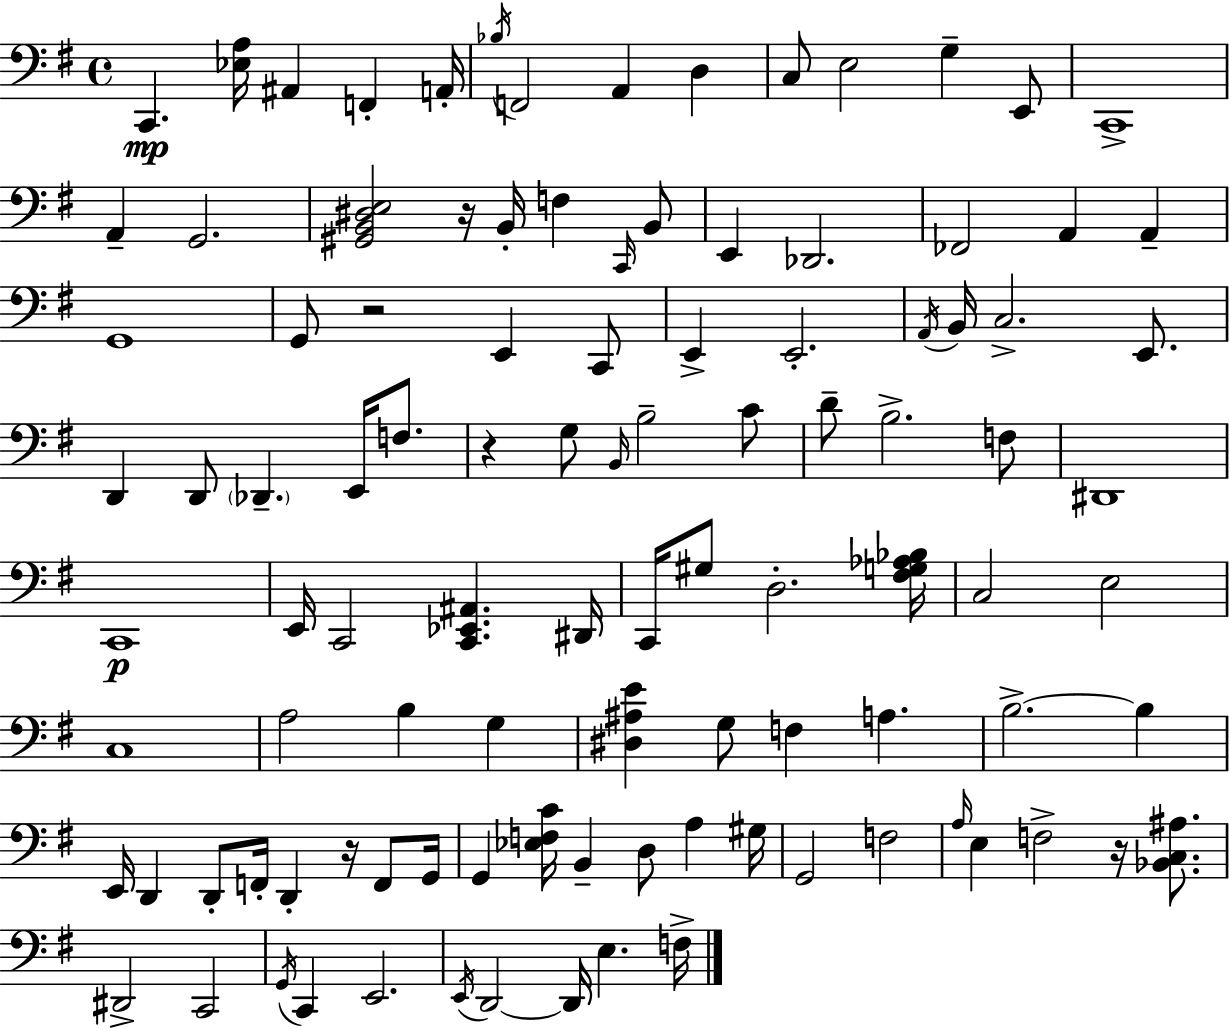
X:1
T:
M:C
L:1/8
K:Em clef=bass
!mp!C,,3 [_E,A,]/2 ^A,,2 .=F,,2 .=A,,/2 | {/_B,/2} =F,,4 A,,2 D,2 | C, E,4 !tenuto!G,2 E,, | !accent!C,,8 |
!tenuto!A,,2 G,,6 | [^G,,B,,^D,E,]4 z/2 .B,,/2 =F,2 {C,,/2} B,, | E,,2 _D,,6 | _F,,4 A,,2 !tenuto!A,,2 |
G,,8 | G,, z4 E,,2 C,, | !accent!E,,2 .E,,6 | {/A,,/2} B,,/2 !accent!C,6 E,,3/2 |
D,,2 D,, !tenuto!_D,,3 E,,/2 =F,3/2 | z2 G, {B,,/2} !tenuto!B,4 C | !tenuto!D !accent!B,6 =F, | ^D,,8 |
!p!C,,8 | E,,/2 C,,4 [C,,_E,,^A,,]3 ^D,,/2 | C,,/2 ^G, .D,6 [F,=G,_A,_B,]/2 | C,4 E,4 |
C,8 | A,4 B,2 G,2 | [^D,^A,E]2 G, =F,2 =A,3 | !accent!B,6- B,2 |
E,,/2 D,,2 .D,, .=F,,/2 .D,,2 z/2 =F,, G,,/2 | G,,2 [_E,=F,C]/2 !tenuto!B,,2 D, A,2 ^G,/2 | G,,4 =F,4 | {A,/2} E,2 !accent!=F,4 z/2 [_B,,C,^A,]3/2 |
!accent!^D,,4 C,,4 | {/G,,/2} C,,2 E,,6 | {/E,,/2} D,,4- D,,/2 E,3 !accent!=F,/2 |]